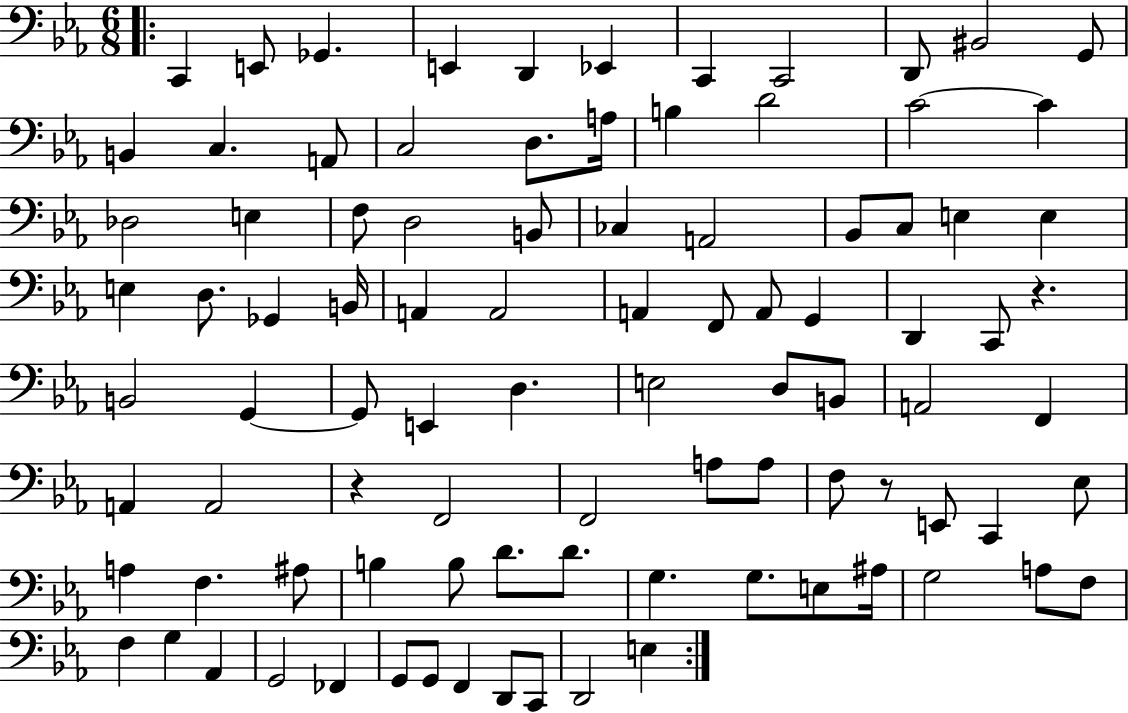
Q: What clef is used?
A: bass